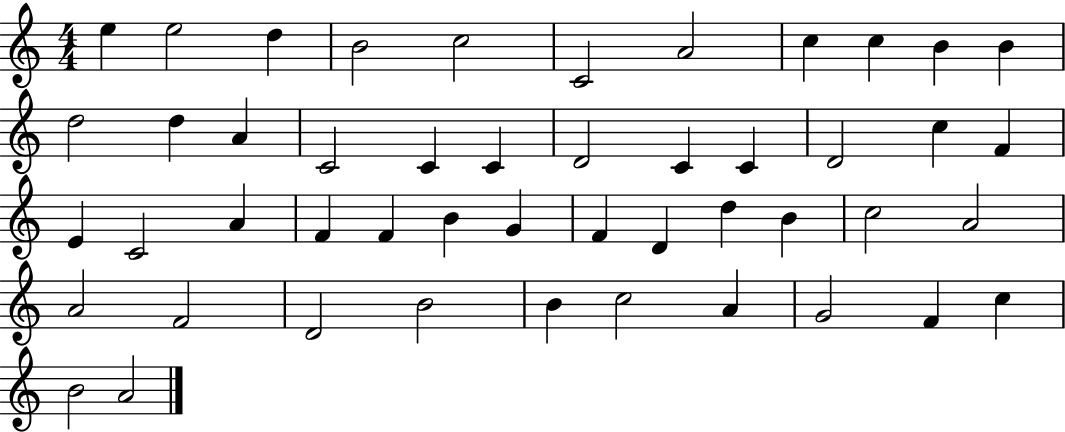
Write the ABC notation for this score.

X:1
T:
M:4/4
L:1/8
K:C
e2 e4 d2 | B4 c4 | C4 A4 | c2 c2 B2 B2 |
d4 d2 A2 | C4 C2 C2 | D4 C2 C2 | D4 c2 F2 |
E2 C4 A2 | F2 F2 B2 G2 | F2 D2 d2 B2 | c4 A4 |
A4 F4 | D4 B4 | B2 c4 A2 | G4 F2 c2 |
B4 A4 |]